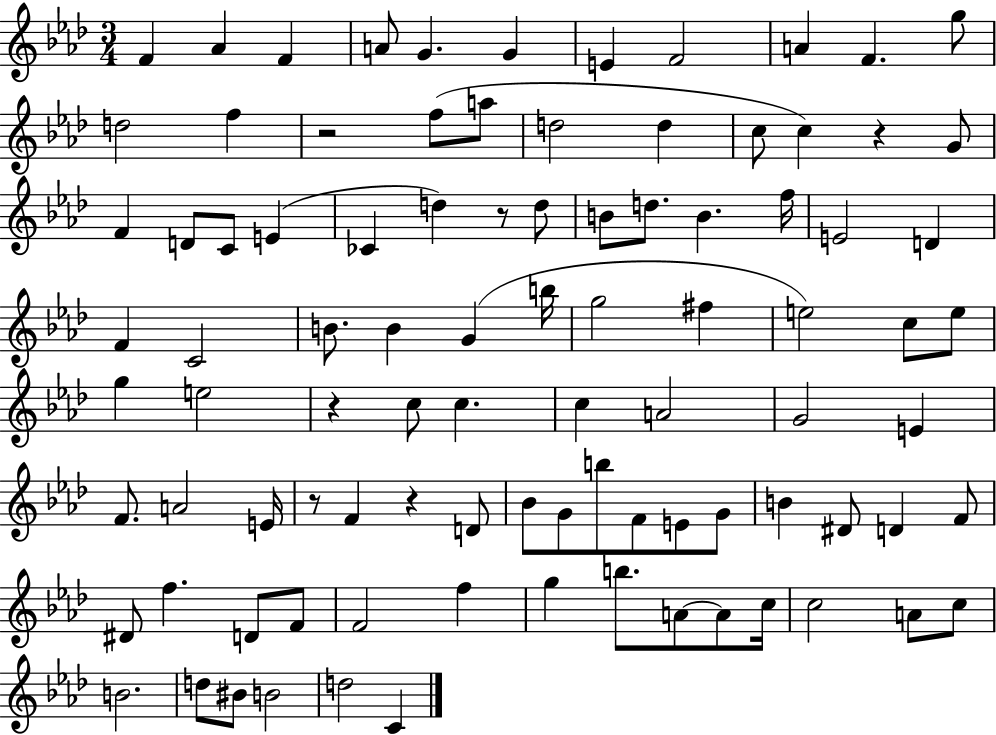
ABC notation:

X:1
T:
M:3/4
L:1/8
K:Ab
F2 A2 F2 | =A G3 G2 | =E2 F4 | =A2 F3 g |
=d4 f2 | z4 (f =a | =d4 =d2 | c c2) z2 G |
F2 =D C (=E2 | _C2 =d2) z =d | =B =d3/2 =B3 f/2 | =E4 =D2 |
F2 C4 | =B3/2 =B2 (G2 =b/2 | g4 ^f2 | =e4) c =e |
g2 =e4 | z2 c c3 | c2 =A4 | G4 =E2 |
F3/2 =A4 =E/2 | z F2 z2 =D | B G =b F =E G | =B2 ^D =D2 F |
^D f3 =D F | F4 f2 | g2 =b3/2 =A- =A c/2 | c4 =A c |
=B6 | =d ^B =B4 | =d4 C2 |]